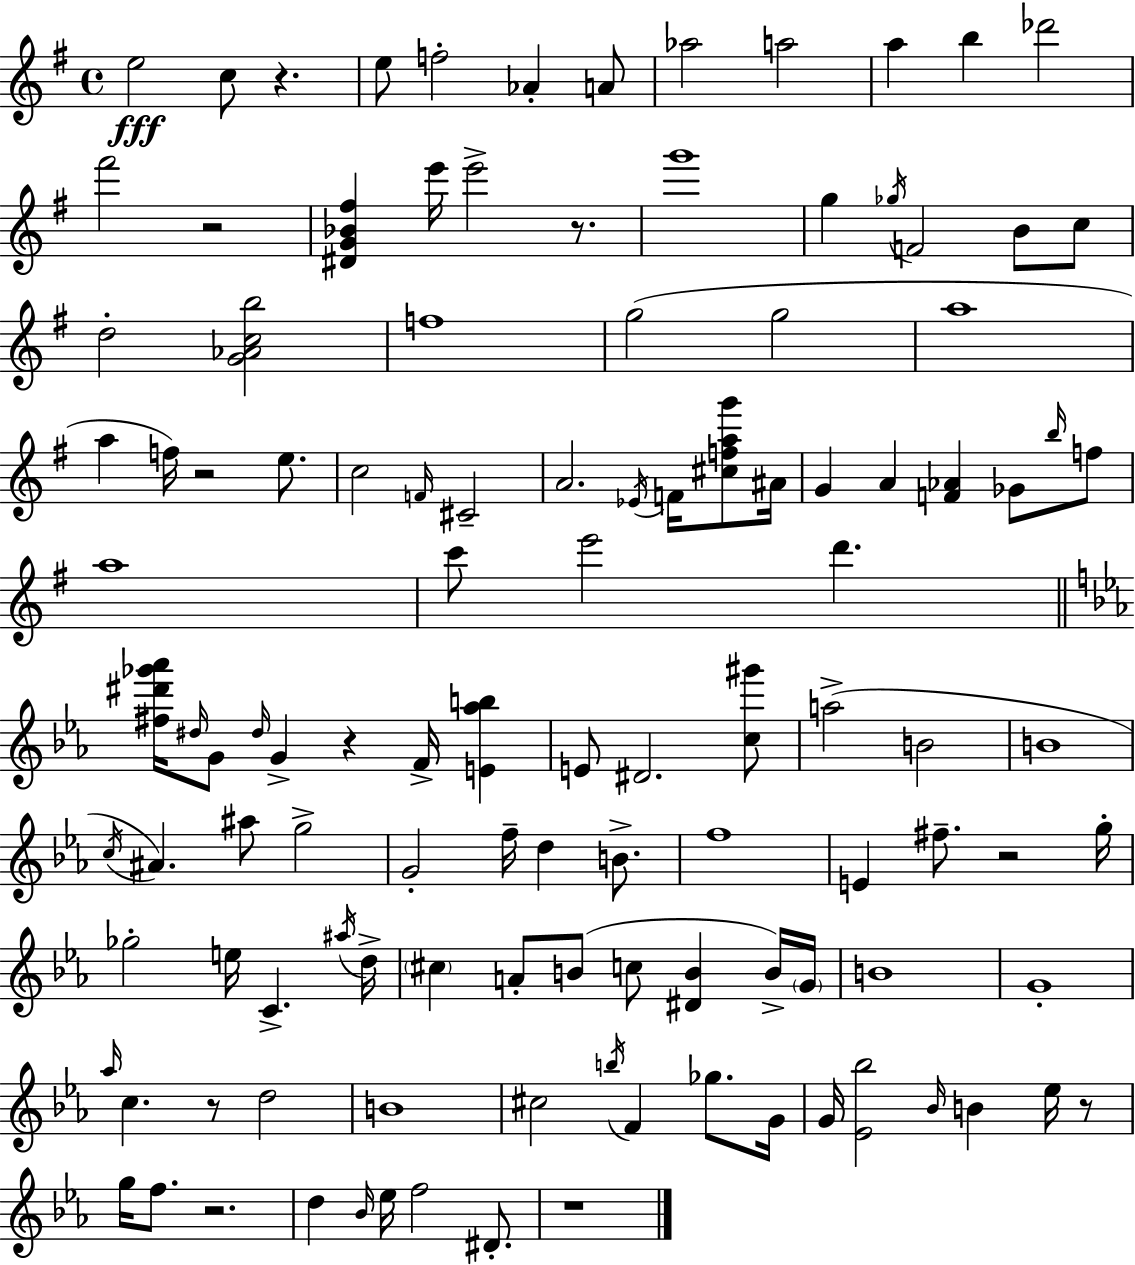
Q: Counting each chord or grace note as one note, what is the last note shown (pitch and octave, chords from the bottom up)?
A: D#4